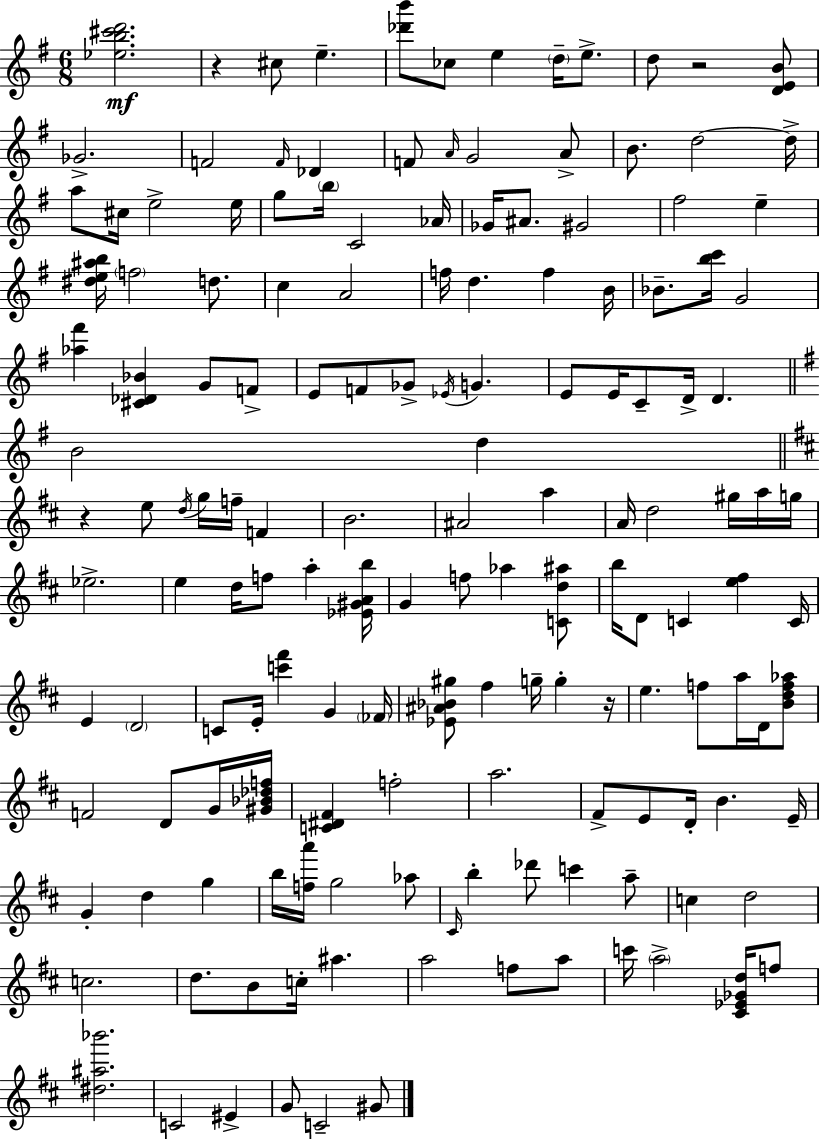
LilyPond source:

{
  \clef treble
  \numericTimeSignature
  \time 6/8
  \key g \major
  <ees'' b'' cis''' d'''>2.\mf | r4 cis''8 e''4.-- | <des''' b'''>8 ces''8 e''4 \parenthesize d''16-- e''8.-> | d''8 r2 <d' e' b'>8 | \break ges'2.-> | f'2 \grace { f'16 } des'4 | f'8 \grace { a'16 } g'2 a'8-> | b'8. d''2~ d''16-> | \break a''8 cis''16 e''2-> e''16 | g''8 \parenthesize b''16 c'2 aes'16 | ges'16 ais'8. gis'2 | fis''2 e''4-- | \break <dis'' e'' ais'' b''>16 \parenthesize f''2 d''8. | c''4 a'2 | f''16 d''4. f''4 b'16 | bes'8.-- <b'' c'''>16 g'2 | \break <aes'' fis'''>4 <cis' des' bes'>4 g'8 f'8-> | e'8 f'8 ges'8-> \acciaccatura { ees'16 } g'4. | e'8 e'16 c'8-- d'16-> d'4. | \bar "||" \break \key e \minor b'2 d''4 | \bar "||" \break \key d \major r4 e''8 \acciaccatura { d''16 } g''16 f''16-- f'4 | b'2. | ais'2 a''4 | a'16 d''2 gis''16 a''16 g''16 | \break ees''2.-> | e''4 d''16 f''8 a''4-. <ees' gis' a' b''>16 | g'4 f''8 aes''4 <c' d'' ais''>8 | b''16 d'8 c'4 <e'' fis''>4 c'16 | \break e'4 \parenthesize d'2 | c'8 e'16-. <c''' fis'''>4 g'4 \parenthesize fes'16 | <ees' ais' bes' gis''>8 fis''4 g''16-- g''4-. r16 | e''4. f''8 a''16 d'16 <b' d'' f'' aes''>8 | \break f'2 d'8 g'16 <gis' bes' des'' f''>16 | <c' dis' fis'>4 f''2-. | a''2. | fis'8-> e'8 d'16-. b'4. e'16-- | \break g'4-. d''4 g''4 | b''16 <f'' a'''>16 g''2 aes''8 | \grace { cis'16 } b''4-. des'''8 c'''4 a''8-- | c''4 d''2 | \break c''2. | d''8. b'8 c''16-. ais''4. | a''2 f''8 a''8 | c'''16 \parenthesize a''2-> <cis' ees' ges' d''>16 f''8 | \break <dis'' ais'' bes'''>2. | c'2 eis'4-> | g'8 c'2-- gis'8 | \bar "|."
}